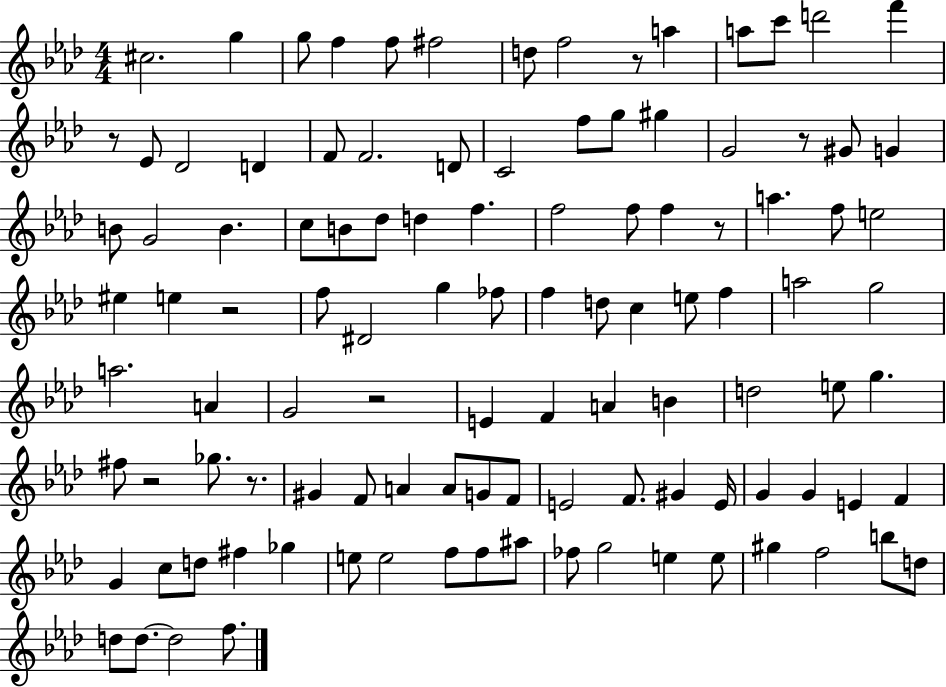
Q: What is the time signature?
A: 4/4